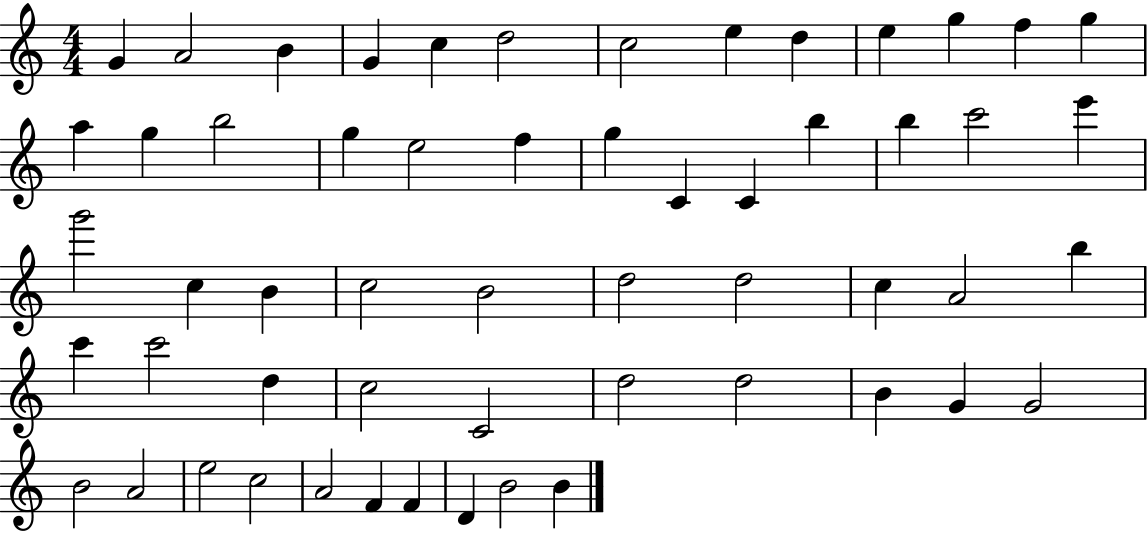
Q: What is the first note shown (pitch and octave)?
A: G4